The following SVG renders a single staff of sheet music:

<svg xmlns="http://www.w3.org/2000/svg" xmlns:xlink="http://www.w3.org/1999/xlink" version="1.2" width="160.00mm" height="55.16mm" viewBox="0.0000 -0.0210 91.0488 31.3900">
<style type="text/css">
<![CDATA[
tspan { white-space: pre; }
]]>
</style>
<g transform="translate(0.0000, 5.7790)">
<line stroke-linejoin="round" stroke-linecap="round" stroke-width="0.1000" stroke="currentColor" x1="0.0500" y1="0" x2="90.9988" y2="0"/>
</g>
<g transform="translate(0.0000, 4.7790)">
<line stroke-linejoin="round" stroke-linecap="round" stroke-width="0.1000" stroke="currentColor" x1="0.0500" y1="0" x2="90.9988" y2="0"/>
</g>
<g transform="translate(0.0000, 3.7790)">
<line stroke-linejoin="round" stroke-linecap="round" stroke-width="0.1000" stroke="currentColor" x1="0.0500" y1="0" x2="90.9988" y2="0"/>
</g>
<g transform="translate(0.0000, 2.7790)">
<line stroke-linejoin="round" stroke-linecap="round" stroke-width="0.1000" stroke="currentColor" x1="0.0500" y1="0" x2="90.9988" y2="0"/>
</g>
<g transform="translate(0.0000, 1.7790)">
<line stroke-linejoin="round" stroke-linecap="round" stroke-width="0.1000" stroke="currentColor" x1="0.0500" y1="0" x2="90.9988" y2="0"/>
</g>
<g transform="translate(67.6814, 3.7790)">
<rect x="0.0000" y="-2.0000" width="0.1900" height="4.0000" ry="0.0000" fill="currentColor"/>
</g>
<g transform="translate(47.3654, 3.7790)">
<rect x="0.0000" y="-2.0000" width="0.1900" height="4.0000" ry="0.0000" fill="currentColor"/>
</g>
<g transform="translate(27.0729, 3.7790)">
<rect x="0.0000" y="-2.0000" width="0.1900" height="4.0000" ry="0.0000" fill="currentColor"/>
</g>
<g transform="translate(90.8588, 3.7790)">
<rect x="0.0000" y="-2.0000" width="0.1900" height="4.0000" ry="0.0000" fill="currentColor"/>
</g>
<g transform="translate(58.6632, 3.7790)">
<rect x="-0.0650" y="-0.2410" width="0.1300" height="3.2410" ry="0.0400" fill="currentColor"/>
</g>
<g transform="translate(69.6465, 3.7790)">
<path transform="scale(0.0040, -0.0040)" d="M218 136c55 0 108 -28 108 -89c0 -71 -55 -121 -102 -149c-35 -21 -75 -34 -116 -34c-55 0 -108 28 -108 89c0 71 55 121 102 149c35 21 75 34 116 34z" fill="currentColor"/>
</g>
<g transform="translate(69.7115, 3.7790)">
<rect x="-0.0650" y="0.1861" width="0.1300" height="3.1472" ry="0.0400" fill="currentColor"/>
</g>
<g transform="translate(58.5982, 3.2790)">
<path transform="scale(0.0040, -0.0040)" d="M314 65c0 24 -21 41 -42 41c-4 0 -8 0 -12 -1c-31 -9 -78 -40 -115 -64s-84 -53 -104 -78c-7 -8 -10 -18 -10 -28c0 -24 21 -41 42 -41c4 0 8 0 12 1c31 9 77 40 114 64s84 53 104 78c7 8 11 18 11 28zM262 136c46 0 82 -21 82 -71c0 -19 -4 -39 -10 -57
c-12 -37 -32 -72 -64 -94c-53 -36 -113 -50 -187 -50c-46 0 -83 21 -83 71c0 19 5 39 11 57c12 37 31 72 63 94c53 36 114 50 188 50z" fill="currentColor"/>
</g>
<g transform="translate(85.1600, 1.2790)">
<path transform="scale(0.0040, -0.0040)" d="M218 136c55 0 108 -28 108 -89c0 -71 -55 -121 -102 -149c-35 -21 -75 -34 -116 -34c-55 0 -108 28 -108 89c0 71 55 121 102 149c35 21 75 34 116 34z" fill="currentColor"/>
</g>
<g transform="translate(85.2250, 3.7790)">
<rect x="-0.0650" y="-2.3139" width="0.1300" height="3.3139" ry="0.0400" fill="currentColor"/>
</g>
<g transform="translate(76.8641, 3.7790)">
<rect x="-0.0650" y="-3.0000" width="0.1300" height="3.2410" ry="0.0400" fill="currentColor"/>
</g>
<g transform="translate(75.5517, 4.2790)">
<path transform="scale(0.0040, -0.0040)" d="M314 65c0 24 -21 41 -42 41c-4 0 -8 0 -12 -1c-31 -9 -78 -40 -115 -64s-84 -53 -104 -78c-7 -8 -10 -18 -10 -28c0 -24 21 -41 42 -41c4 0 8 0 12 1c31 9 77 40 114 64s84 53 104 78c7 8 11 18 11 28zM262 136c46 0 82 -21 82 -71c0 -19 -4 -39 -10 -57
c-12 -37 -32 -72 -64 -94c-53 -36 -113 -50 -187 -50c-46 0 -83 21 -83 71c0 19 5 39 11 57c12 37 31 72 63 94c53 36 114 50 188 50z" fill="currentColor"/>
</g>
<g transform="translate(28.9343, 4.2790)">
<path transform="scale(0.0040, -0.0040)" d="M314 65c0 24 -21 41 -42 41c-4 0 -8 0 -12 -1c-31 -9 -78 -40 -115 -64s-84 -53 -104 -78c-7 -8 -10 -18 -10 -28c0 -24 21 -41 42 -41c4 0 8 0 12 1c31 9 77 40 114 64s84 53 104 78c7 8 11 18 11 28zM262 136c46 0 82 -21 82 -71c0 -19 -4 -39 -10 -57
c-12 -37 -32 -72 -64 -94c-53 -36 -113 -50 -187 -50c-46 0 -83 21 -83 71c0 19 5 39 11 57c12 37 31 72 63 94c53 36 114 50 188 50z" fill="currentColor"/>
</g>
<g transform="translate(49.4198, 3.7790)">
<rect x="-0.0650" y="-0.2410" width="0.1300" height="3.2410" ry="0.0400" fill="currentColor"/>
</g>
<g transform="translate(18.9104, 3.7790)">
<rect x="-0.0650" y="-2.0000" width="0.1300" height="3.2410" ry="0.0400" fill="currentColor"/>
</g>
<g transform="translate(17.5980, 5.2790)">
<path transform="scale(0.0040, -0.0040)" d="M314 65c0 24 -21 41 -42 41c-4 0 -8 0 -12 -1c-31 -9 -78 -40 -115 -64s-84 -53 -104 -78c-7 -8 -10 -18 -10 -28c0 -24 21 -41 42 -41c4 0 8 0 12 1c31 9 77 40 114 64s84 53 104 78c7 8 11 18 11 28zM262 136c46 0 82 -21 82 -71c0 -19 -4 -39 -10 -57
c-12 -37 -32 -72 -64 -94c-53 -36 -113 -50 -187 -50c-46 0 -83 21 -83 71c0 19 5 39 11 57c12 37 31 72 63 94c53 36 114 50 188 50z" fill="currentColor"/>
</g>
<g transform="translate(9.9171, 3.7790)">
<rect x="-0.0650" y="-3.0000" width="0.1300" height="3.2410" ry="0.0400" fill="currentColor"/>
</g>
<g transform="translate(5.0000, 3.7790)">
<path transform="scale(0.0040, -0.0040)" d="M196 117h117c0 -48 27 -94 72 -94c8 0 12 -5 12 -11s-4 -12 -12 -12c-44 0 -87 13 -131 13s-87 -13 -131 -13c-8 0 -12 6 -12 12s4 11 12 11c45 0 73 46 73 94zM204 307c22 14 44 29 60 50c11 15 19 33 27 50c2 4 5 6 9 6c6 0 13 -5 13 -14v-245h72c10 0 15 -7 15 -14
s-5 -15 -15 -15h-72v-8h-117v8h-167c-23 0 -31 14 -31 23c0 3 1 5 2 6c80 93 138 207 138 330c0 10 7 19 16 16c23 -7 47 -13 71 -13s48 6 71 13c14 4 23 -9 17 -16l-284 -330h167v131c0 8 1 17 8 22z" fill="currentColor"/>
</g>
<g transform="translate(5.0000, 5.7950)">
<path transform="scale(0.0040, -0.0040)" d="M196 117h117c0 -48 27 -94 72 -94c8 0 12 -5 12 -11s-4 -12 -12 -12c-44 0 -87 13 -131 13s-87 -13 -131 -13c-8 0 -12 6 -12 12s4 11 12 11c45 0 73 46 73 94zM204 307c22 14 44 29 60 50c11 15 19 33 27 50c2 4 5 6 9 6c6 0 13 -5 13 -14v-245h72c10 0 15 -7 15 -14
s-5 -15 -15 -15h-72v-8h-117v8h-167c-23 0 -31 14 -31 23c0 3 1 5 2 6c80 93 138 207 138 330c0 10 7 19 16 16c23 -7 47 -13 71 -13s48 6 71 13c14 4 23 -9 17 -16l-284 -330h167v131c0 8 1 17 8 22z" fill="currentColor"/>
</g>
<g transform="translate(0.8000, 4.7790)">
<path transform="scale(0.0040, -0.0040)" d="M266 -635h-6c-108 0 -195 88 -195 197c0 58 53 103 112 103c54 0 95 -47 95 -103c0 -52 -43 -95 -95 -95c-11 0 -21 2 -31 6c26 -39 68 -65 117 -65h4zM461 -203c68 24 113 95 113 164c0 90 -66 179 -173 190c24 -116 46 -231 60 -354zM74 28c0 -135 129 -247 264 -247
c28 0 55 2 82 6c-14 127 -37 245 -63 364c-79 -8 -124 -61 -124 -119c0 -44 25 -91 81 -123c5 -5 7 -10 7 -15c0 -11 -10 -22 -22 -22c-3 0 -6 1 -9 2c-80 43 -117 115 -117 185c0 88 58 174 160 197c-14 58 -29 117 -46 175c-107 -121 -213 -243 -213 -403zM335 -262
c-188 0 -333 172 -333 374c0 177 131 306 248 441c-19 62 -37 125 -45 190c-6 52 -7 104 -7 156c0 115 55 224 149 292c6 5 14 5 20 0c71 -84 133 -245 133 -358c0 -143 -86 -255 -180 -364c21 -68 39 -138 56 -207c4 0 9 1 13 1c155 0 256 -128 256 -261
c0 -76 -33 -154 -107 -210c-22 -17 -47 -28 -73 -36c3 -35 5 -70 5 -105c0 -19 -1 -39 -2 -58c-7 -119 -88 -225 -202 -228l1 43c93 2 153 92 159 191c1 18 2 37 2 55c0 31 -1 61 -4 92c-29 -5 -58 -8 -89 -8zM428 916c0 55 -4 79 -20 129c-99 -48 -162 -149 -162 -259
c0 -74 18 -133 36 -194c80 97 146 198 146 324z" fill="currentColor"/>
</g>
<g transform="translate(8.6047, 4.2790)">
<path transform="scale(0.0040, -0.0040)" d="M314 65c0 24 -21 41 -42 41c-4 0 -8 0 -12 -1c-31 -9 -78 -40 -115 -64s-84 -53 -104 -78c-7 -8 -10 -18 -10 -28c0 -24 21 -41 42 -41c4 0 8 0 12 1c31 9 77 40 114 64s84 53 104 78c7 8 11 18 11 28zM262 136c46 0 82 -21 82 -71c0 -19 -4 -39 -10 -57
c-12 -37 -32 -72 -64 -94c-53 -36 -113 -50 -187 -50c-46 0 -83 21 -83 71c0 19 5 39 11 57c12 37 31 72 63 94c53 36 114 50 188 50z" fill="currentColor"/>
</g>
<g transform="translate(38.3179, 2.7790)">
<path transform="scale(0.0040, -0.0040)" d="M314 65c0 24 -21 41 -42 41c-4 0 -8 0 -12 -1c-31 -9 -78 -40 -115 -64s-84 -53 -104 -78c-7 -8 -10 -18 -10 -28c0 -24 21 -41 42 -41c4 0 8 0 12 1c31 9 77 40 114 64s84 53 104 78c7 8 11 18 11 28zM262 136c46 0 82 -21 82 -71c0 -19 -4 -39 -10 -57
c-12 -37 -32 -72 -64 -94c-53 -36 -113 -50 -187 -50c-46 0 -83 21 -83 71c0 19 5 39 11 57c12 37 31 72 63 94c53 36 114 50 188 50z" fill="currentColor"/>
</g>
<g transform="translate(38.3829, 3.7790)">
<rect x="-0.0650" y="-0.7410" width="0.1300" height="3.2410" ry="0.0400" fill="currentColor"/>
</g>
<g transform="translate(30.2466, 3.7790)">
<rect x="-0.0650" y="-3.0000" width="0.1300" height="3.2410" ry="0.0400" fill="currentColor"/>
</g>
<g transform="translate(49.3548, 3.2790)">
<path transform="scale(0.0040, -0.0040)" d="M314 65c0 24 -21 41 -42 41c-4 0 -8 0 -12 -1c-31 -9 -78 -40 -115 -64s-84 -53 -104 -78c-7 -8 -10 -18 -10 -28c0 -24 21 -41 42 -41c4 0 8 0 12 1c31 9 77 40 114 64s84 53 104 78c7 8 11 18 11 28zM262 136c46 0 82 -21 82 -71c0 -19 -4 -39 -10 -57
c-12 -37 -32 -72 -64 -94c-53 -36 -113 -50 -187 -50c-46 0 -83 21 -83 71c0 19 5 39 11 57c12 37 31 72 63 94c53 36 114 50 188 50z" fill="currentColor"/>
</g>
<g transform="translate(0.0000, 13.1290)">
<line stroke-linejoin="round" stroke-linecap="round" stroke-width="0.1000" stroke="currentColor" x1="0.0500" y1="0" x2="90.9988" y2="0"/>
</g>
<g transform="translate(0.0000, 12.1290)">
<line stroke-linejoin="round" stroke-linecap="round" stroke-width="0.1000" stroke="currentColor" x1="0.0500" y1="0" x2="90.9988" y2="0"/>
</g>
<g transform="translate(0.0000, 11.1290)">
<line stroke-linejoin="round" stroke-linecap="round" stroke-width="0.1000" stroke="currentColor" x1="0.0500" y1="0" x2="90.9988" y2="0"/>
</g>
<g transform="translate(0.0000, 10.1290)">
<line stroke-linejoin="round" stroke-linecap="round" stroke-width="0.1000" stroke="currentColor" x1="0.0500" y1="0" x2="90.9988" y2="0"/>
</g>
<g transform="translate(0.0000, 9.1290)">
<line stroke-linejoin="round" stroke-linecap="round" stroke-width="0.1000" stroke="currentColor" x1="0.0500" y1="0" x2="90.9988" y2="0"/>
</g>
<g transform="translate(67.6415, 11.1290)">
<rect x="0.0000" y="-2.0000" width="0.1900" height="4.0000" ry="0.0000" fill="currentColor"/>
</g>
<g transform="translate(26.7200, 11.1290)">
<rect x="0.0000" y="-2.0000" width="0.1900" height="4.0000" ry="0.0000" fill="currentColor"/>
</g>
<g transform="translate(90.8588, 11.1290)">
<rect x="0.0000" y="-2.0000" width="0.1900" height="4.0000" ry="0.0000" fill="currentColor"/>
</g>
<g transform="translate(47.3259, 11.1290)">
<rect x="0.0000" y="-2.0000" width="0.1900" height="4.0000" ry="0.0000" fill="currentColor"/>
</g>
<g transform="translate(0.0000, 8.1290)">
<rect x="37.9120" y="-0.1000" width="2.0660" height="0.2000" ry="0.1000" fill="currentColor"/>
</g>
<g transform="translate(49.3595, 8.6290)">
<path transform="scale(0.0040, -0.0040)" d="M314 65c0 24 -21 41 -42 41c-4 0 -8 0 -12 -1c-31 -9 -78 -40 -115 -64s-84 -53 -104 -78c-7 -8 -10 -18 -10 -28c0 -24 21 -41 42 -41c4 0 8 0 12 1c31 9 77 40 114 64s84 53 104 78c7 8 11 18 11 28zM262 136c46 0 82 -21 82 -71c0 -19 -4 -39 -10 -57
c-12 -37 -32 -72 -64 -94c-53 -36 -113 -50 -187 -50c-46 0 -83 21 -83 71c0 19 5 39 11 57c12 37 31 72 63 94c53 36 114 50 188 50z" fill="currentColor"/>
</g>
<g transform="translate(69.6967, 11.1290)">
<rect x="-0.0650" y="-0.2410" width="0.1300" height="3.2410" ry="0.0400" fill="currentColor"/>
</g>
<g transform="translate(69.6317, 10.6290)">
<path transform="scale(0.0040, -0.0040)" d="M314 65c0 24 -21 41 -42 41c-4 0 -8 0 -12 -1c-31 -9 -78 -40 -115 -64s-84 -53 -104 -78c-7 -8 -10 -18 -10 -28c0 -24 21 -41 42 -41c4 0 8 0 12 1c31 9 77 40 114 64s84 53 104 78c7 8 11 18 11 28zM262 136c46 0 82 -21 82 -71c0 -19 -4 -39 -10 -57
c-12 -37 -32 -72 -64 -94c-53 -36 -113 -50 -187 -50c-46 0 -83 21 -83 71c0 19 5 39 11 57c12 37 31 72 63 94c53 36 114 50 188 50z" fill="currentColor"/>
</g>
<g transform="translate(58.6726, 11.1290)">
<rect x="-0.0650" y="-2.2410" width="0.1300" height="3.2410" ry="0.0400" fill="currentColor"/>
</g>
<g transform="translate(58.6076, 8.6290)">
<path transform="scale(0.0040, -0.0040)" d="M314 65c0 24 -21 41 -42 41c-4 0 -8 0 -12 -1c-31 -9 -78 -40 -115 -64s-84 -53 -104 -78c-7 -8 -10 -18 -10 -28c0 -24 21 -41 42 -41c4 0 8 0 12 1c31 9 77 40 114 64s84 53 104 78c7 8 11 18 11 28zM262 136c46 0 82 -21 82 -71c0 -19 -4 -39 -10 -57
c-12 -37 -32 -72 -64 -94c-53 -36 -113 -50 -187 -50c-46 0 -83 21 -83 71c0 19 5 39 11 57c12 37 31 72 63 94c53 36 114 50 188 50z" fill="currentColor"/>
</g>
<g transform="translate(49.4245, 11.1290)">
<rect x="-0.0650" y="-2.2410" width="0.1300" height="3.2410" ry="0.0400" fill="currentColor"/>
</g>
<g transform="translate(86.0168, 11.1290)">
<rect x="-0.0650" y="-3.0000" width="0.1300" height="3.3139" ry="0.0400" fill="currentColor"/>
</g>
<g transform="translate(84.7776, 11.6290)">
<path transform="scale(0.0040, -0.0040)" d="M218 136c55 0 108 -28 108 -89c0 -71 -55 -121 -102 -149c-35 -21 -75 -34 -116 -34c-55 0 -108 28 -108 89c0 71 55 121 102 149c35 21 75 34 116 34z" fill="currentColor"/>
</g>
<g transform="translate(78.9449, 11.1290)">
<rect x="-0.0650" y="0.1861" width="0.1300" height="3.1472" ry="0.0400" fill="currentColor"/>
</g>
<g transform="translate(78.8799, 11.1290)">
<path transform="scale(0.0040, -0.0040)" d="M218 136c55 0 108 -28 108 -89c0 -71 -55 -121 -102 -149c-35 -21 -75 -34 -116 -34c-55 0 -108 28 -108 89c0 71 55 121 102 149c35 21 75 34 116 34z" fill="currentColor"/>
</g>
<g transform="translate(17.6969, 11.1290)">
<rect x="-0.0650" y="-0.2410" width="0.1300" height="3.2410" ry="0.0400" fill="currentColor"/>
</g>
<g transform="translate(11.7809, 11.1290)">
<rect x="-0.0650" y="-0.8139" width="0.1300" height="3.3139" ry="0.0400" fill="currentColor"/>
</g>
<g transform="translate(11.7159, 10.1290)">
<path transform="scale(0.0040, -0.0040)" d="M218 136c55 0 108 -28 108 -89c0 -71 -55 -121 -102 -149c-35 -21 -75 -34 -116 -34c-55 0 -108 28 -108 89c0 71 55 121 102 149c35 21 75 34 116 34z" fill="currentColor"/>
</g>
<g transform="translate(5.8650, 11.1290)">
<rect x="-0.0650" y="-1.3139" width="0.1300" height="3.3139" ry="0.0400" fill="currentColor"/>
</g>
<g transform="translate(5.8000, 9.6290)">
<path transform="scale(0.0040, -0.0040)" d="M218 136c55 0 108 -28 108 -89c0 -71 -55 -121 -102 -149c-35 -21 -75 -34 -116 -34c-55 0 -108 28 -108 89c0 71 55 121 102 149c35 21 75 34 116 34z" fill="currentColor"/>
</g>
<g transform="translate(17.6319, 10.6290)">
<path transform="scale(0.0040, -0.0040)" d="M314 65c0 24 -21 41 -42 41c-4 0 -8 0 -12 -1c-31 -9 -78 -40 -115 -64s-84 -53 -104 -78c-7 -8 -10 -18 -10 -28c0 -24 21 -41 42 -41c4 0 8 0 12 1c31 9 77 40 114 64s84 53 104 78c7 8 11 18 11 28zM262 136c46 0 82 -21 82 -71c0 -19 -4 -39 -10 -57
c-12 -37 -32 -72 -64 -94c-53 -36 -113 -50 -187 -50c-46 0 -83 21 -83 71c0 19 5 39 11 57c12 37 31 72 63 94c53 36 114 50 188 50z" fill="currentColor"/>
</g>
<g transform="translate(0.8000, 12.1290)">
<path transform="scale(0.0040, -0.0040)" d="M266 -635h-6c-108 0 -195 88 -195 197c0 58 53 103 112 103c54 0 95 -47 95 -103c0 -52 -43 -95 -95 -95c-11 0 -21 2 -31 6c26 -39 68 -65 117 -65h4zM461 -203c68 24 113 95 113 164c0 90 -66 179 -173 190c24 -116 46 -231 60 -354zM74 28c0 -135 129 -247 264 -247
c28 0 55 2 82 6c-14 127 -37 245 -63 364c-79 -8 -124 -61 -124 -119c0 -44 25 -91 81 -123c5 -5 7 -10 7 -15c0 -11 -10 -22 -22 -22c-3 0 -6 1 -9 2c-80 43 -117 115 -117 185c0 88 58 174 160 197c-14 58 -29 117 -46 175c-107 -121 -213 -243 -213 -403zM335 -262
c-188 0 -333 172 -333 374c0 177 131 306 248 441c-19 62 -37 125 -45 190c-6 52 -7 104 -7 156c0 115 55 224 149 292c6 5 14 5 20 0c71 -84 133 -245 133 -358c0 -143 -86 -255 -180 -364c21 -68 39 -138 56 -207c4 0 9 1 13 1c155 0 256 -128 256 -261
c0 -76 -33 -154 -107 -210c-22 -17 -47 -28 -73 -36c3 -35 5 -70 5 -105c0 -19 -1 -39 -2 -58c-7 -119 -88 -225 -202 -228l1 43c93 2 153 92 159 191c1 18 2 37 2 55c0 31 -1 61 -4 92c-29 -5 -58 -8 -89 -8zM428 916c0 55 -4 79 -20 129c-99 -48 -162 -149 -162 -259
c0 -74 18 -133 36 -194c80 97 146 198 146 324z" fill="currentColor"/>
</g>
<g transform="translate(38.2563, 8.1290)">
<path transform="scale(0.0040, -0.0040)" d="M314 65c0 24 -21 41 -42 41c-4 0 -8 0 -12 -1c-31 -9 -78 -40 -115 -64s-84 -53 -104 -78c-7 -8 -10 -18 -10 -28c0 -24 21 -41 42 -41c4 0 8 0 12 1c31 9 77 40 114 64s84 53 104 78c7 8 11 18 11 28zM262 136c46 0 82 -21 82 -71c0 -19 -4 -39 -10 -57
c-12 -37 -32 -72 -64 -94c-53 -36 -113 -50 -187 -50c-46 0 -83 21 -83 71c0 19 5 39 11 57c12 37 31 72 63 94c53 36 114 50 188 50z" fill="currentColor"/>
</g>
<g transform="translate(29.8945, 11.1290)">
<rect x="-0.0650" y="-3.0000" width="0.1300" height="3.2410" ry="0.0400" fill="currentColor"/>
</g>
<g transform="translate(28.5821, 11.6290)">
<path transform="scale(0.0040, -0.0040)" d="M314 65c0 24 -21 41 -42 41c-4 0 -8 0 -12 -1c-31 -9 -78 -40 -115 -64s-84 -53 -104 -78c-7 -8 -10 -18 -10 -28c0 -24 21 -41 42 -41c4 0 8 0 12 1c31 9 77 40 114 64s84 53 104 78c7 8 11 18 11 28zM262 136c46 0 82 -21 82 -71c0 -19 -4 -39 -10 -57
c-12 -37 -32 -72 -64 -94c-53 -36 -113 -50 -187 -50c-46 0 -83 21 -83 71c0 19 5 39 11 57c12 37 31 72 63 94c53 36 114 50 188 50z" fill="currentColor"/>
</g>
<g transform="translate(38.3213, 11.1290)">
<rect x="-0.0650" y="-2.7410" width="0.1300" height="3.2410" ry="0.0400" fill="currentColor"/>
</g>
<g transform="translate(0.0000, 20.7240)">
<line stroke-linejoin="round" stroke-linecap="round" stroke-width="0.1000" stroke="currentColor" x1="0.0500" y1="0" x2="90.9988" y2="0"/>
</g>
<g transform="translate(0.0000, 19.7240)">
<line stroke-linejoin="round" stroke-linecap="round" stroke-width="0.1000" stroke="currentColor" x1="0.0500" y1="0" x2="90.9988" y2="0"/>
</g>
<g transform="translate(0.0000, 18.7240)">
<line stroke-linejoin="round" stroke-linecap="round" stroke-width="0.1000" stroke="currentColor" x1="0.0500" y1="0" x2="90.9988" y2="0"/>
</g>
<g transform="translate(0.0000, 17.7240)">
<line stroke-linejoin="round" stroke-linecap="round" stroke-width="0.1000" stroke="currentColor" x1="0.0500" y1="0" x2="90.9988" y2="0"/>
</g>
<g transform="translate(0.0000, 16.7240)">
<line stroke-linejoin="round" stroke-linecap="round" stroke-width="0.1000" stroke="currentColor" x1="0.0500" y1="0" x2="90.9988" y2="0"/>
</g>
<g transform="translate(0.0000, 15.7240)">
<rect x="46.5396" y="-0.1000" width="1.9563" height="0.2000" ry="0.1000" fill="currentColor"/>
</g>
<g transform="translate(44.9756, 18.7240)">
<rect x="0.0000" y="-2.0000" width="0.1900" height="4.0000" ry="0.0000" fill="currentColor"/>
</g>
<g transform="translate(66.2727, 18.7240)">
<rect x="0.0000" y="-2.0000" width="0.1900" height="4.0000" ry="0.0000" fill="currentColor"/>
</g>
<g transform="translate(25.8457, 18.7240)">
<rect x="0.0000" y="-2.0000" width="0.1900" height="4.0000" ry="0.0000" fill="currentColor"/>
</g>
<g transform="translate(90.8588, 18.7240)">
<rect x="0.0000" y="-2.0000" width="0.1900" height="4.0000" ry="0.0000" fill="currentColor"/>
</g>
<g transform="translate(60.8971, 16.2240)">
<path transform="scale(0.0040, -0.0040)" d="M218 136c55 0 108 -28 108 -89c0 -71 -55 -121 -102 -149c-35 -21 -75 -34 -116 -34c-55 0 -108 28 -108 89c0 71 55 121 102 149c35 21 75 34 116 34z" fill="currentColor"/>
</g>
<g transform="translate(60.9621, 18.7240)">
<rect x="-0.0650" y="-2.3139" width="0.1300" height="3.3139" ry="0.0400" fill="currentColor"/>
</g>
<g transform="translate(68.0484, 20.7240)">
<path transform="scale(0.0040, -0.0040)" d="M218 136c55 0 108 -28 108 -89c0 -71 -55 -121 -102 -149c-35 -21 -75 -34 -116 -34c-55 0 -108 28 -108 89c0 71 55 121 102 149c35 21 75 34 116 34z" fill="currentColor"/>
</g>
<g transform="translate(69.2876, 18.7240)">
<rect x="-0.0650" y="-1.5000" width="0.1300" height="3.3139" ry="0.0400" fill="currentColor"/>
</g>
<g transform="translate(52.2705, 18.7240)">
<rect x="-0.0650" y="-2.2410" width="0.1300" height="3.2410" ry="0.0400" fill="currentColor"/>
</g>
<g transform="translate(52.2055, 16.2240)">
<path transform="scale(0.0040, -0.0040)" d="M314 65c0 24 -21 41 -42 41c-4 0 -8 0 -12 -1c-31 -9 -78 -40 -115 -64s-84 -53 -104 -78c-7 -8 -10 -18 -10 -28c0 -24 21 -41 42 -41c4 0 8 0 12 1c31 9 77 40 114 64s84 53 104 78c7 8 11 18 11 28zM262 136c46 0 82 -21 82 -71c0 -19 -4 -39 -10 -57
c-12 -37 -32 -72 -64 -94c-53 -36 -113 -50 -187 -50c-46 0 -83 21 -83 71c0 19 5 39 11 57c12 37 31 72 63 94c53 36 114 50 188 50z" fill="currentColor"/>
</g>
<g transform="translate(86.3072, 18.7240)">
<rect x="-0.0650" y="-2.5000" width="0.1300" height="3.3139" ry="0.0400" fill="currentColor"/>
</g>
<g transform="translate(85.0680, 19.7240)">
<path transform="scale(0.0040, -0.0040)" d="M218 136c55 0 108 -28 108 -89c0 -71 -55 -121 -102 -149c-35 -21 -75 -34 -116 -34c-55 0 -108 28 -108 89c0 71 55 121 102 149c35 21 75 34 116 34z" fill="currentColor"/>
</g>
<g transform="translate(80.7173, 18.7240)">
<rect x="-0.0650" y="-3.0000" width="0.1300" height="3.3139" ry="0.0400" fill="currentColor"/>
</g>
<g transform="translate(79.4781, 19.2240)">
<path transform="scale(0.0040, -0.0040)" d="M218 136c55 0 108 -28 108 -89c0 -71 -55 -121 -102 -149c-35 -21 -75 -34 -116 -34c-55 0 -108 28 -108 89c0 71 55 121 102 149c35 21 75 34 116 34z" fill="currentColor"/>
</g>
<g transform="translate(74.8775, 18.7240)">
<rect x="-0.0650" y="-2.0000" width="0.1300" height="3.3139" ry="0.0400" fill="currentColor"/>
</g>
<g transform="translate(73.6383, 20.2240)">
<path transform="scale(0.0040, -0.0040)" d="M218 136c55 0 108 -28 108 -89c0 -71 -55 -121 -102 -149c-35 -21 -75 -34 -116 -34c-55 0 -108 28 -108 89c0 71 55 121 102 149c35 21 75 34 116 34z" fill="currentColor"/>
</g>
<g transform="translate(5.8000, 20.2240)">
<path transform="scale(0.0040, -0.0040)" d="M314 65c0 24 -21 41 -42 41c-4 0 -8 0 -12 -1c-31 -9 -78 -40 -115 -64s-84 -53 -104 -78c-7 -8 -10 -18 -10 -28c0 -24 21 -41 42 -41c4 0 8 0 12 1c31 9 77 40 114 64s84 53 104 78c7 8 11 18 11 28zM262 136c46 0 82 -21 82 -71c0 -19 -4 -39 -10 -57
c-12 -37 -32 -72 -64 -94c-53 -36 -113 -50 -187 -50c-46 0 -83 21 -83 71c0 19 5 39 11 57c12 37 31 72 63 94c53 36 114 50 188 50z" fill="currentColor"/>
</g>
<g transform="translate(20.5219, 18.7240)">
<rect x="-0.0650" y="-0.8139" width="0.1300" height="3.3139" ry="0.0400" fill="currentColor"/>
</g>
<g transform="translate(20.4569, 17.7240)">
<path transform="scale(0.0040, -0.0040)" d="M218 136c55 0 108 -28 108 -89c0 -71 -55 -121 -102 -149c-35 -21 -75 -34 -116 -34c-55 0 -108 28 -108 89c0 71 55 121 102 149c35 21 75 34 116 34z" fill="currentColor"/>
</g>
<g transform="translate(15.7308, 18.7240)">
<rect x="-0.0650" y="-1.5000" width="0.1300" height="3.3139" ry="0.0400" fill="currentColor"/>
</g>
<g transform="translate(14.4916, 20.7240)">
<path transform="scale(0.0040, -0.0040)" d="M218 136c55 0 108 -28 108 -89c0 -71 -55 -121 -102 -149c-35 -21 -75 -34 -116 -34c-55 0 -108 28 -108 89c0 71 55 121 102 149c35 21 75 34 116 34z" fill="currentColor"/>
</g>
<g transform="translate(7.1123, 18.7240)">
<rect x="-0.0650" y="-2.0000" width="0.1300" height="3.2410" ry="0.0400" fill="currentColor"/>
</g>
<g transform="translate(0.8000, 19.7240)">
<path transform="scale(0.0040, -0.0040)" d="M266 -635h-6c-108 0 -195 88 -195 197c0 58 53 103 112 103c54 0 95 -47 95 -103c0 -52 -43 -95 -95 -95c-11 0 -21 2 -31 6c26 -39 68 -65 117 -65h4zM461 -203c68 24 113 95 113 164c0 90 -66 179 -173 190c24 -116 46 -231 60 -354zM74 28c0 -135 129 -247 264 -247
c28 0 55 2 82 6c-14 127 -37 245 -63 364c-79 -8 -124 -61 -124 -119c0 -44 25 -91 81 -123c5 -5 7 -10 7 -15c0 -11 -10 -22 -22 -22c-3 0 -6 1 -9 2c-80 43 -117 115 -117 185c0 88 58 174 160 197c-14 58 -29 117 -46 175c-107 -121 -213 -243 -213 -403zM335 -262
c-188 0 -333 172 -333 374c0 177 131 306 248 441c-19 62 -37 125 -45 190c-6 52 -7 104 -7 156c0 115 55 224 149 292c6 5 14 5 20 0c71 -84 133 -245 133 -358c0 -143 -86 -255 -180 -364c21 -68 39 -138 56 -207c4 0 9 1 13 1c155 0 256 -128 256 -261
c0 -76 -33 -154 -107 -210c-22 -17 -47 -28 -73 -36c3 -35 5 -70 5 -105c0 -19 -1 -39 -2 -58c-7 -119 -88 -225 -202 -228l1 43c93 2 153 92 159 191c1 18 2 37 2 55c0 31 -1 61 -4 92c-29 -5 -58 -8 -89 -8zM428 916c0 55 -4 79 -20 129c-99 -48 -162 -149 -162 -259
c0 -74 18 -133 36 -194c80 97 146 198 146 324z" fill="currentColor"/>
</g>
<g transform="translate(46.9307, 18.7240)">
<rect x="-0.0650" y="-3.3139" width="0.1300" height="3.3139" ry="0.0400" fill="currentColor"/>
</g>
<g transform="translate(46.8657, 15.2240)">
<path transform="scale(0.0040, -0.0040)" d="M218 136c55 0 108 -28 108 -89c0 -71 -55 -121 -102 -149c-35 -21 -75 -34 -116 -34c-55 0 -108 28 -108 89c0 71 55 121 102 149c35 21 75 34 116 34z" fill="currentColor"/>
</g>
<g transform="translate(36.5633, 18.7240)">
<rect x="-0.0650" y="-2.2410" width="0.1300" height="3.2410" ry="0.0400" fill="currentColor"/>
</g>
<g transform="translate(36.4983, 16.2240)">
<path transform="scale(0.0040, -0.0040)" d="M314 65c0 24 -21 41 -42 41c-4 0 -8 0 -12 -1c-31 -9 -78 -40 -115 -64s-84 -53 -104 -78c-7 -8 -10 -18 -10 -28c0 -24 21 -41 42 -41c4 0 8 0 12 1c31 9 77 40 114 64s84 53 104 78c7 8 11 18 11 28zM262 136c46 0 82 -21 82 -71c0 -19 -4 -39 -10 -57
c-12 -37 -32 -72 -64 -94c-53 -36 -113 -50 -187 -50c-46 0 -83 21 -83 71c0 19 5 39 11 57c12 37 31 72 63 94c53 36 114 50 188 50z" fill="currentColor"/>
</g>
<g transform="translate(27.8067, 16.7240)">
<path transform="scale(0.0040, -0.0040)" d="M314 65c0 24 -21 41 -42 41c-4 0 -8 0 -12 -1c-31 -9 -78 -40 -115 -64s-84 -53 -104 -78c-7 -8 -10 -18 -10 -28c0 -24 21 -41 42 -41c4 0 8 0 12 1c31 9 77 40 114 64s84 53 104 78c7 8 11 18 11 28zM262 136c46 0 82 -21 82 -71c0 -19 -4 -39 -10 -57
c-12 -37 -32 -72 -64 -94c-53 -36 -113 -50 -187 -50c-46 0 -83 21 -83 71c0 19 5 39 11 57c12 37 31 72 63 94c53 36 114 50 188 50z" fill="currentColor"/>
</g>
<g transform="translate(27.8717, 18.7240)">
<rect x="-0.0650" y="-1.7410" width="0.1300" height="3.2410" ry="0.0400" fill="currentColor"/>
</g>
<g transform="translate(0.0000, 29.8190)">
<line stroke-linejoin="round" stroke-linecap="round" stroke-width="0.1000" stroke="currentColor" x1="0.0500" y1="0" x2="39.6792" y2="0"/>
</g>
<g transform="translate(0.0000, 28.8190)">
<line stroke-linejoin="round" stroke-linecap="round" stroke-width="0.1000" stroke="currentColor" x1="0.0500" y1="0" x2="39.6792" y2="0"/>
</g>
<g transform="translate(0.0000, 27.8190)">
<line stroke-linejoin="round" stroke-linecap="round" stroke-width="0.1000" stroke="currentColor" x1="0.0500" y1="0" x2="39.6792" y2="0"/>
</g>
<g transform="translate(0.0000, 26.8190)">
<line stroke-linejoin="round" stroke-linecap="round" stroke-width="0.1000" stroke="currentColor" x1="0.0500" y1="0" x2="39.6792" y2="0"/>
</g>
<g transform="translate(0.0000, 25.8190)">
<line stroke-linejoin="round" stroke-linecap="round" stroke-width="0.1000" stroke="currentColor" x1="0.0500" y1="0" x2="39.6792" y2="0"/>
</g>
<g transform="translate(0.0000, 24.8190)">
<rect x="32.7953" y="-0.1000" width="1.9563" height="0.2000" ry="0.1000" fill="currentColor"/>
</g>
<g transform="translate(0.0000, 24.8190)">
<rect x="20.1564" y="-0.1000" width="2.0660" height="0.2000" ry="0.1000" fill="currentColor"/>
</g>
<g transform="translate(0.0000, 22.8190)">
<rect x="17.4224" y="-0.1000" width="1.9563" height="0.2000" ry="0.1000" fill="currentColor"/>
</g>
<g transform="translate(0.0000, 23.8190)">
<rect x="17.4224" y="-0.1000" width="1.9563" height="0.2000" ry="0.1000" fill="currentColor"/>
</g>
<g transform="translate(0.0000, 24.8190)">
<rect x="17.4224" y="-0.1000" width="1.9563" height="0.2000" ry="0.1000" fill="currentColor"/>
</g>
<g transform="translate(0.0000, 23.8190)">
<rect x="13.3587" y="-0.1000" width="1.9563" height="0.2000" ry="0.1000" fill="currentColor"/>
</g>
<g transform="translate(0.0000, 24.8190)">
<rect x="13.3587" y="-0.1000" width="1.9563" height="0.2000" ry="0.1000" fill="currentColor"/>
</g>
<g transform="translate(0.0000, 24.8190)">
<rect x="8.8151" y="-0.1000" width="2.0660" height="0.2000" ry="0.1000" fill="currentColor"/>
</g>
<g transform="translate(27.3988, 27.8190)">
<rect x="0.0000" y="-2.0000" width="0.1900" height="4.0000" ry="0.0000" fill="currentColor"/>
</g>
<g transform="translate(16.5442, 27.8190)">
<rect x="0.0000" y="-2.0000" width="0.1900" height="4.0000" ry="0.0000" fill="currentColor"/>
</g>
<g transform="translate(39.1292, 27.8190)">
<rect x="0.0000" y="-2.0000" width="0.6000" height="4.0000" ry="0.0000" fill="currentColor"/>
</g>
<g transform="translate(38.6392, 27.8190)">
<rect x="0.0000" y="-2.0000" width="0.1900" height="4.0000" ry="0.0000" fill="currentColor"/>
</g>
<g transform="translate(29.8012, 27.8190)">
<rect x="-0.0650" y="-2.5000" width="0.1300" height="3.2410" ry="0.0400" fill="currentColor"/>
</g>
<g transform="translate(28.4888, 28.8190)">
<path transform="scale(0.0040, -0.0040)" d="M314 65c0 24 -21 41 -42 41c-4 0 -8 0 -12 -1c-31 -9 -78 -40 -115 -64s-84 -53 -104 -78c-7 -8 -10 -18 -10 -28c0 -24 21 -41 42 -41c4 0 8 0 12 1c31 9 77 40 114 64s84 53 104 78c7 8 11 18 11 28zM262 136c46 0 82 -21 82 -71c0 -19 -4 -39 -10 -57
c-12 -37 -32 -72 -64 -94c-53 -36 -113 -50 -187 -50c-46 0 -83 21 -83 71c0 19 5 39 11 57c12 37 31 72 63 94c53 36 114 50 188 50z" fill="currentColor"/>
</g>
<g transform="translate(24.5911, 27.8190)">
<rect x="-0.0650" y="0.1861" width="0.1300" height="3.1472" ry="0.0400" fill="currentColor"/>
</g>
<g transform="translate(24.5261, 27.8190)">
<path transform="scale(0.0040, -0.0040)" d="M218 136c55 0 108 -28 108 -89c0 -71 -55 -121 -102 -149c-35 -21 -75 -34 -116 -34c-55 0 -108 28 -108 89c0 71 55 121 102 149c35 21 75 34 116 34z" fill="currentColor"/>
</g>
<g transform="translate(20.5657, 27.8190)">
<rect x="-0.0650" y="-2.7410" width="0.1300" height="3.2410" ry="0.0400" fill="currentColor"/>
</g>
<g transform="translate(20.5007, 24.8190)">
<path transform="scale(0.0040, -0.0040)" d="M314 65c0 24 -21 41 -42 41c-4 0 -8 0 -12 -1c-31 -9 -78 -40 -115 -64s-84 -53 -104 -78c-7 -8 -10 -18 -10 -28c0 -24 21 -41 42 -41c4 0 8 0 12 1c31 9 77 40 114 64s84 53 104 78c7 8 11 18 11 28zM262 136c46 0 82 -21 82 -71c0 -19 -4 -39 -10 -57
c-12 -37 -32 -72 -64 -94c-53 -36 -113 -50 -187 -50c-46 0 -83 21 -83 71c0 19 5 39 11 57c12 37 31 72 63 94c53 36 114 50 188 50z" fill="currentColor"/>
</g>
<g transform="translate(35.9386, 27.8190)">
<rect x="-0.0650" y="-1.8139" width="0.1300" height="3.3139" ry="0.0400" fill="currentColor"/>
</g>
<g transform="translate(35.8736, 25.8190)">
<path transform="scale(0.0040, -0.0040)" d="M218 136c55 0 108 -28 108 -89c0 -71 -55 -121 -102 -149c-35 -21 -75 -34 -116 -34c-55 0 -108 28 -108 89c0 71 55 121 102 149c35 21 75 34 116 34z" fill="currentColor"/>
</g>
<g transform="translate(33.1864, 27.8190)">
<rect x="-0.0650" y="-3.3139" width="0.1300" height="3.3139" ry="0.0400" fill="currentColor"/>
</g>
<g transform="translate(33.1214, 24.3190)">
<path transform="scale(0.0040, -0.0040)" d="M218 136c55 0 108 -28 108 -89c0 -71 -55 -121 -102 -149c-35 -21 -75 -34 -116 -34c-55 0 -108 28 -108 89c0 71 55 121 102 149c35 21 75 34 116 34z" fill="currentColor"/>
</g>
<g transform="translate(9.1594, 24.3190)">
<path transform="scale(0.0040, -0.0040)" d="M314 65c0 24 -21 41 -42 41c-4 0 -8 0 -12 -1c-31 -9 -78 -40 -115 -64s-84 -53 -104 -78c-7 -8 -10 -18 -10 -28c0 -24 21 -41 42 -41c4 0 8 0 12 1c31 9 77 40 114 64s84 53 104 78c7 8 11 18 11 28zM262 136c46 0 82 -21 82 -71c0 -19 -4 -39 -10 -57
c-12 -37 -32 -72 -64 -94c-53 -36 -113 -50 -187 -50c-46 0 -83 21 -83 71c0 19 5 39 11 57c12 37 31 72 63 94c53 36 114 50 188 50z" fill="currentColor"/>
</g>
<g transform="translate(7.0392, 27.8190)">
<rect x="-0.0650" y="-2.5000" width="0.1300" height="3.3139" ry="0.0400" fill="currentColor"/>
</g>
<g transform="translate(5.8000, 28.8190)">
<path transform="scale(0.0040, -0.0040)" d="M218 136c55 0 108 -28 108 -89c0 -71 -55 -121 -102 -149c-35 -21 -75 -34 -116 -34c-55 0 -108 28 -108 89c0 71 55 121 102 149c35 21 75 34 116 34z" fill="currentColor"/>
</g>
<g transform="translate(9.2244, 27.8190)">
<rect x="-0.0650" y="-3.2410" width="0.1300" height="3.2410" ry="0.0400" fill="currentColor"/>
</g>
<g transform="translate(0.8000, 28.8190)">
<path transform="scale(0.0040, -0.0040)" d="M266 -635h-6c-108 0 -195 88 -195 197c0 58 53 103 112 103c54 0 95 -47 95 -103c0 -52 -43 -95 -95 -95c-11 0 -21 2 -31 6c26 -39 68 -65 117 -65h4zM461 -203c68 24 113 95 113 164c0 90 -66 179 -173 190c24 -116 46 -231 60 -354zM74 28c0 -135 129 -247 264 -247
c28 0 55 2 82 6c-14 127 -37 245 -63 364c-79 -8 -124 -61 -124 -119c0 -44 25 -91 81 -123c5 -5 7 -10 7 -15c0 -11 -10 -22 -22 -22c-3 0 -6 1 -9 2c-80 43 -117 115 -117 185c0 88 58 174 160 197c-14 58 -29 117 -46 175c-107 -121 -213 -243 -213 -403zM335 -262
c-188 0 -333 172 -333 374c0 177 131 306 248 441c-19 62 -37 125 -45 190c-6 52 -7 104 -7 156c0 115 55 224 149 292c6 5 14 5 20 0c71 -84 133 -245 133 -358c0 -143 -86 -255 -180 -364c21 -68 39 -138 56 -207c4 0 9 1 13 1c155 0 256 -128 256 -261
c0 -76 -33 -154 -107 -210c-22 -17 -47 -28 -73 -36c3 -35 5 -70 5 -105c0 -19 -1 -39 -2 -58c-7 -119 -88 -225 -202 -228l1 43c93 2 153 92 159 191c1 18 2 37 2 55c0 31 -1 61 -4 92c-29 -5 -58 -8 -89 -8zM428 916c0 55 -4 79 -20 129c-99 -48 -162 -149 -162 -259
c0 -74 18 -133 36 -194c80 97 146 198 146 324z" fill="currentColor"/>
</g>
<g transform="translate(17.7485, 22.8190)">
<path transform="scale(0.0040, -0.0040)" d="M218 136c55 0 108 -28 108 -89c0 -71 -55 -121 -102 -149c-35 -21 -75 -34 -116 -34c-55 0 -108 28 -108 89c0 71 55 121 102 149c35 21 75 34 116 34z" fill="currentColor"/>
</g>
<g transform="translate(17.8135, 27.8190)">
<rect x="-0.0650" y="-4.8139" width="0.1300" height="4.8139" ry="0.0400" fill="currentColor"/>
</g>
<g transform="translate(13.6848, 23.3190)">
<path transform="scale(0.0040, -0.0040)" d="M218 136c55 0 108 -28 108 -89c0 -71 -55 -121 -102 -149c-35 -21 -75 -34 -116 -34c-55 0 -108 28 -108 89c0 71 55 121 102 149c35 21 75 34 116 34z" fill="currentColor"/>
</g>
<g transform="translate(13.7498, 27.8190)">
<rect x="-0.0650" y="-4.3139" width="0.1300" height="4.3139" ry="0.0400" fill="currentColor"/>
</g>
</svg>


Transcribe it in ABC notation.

X:1
T:
M:4/4
L:1/8
K:C
A4 F4 | A4 d4 | c4 c4 | B2 A4 g2 |
e2 d2 c4 | A4 a4 | g4 g4 | c4 B2 A2 |
F4 E2 d2 | f4 g4 | b2 g4 g2 | E2 F2 A2 G2 |
G2 b4 d'2 | e'2 a4 B2 | G4 b2 f2 |]